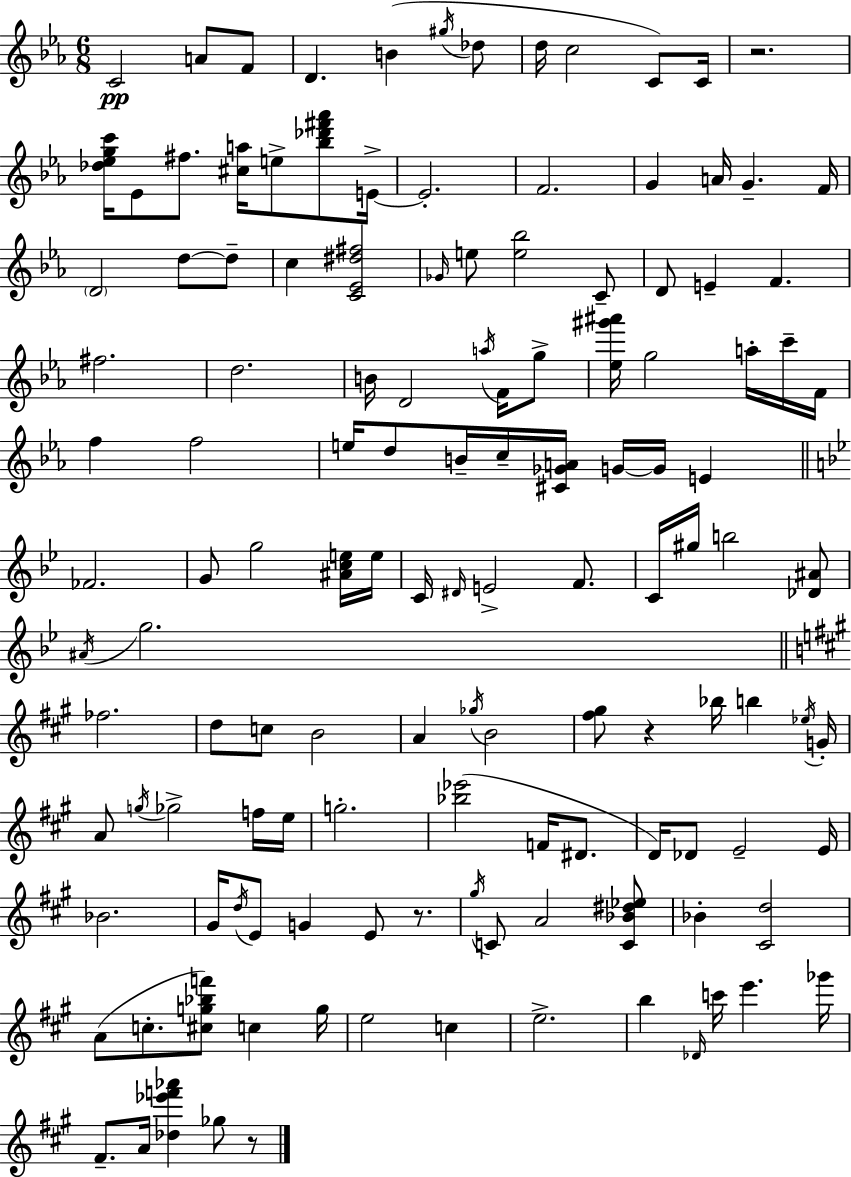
{
  \clef treble
  \numericTimeSignature
  \time 6/8
  \key ees \major
  c'2\pp a'8 f'8 | d'4. b'4( \acciaccatura { gis''16 } des''8 | d''16 c''2 c'8) c'16 | r2. | \break <des'' ees'' g'' c'''>16 ees'8 fis''8. <cis'' a''>16 e''8-> <bes'' des''' fis''' aes'''>8 e'16->~ | e'2.-. | f'2. | g'4 a'16 g'4.-- f'16 | \break \parenthesize d'2 d''8~ d''8-- | c''4 <c' ees' dis'' fis''>2 | \grace { ges'16 } e''8 <e'' bes''>2 c'8-- | d'8 e'4-- f'4. | \break fis''2. | d''2. | b'16 d'2 \acciaccatura { a''16 } f'16 g''8-> | <ees'' gis''' ais'''>16 g''2 a''16-. c'''16-- f'16 | \break f''4 f''2 | e''16 d''8 b'16-- c''16-- <cis' ges' a'>16 g'16~ g'16 e'4 | \bar "||" \break \key bes \major fes'2. | g'8 g''2 <ais' c'' e''>16 e''16 | c'16 \grace { dis'16 } e'2-> f'8. | c'16 gis''16 b''2 <des' ais'>8 | \break \acciaccatura { ais'16 } g''2. | \bar "||" \break \key a \major fes''2. | d''8 c''8 b'2 | a'4 \acciaccatura { ges''16 } b'2 | <fis'' gis''>8 r4 bes''16 b''4 \acciaccatura { ees''16 } g'16-. | \break a'8 \acciaccatura { g''16 } ges''2-> f''16 e''16 | g''2.-. | <bes'' ees'''>2( f'16 dis'8. | d'16) des'8 e'2-- e'16 | \break bes'2. | gis'16 \acciaccatura { d''16 } e'8 g'4 e'8 r8. | \acciaccatura { gis''16 } c'8 a'2 <c' bes' dis'' ees''>8 | bes'4-. <cis' d''>2 | \break a'8( c''8.-. <cis'' g'' bes'' f'''>8) c''4 g''16 | e''2 c''4 | e''2.-> | b''4 \grace { des'16 } c'''16 e'''4. ges'''16 | \break fis'8.-- a'16 <des'' ees''' f''' aes'''>4 ges''8 r8 | \bar "|."
}